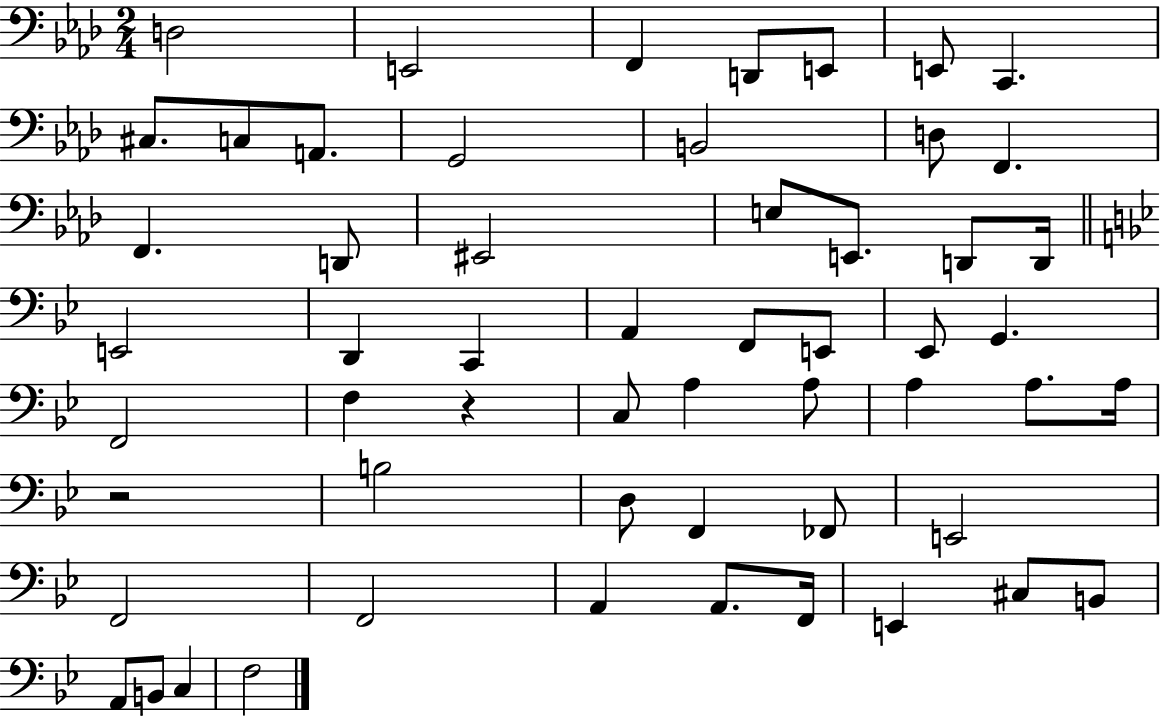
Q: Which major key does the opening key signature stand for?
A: Ab major